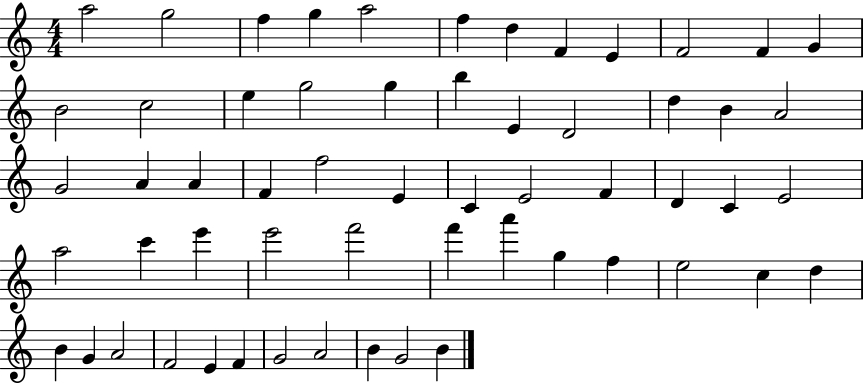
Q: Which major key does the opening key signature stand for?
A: C major